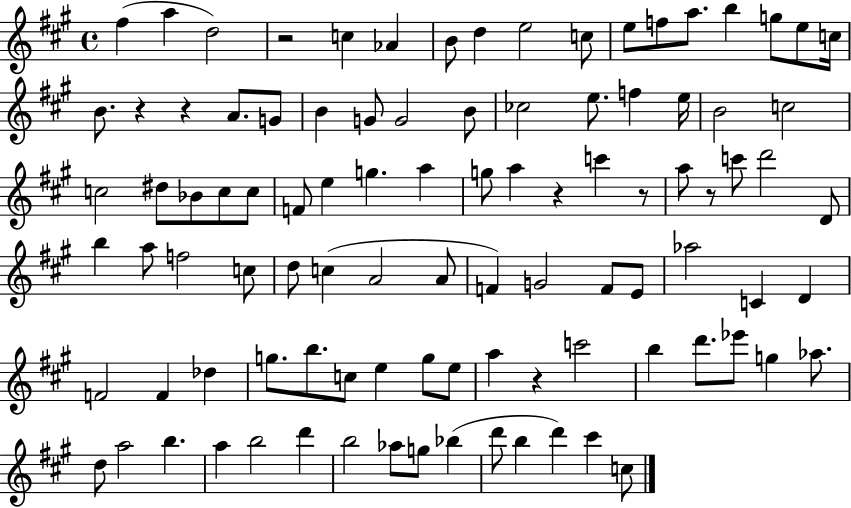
{
  \clef treble
  \time 4/4
  \defaultTimeSignature
  \key a \major
  fis''4( a''4 d''2) | r2 c''4 aes'4 | b'8 d''4 e''2 c''8 | e''8 f''8 a''8. b''4 g''8 e''8 c''16 | \break b'8. r4 r4 a'8. g'8 | b'4 g'8 g'2 b'8 | ces''2 e''8. f''4 e''16 | b'2 c''2 | \break c''2 dis''8 bes'8 c''8 c''8 | f'8 e''4 g''4. a''4 | g''8 a''4 r4 c'''4 r8 | a''8 r8 c'''8 d'''2 d'8 | \break b''4 a''8 f''2 c''8 | d''8 c''4( a'2 a'8 | f'4) g'2 f'8 e'8 | aes''2 c'4 d'4 | \break f'2 f'4 des''4 | g''8. b''8. c''8 e''4 g''8 e''8 | a''4 r4 c'''2 | b''4 d'''8. ees'''8 g''4 aes''8. | \break d''8 a''2 b''4. | a''4 b''2 d'''4 | b''2 aes''8 g''8 bes''4( | d'''8 b''4 d'''4) cis'''4 c''8 | \break \bar "|."
}